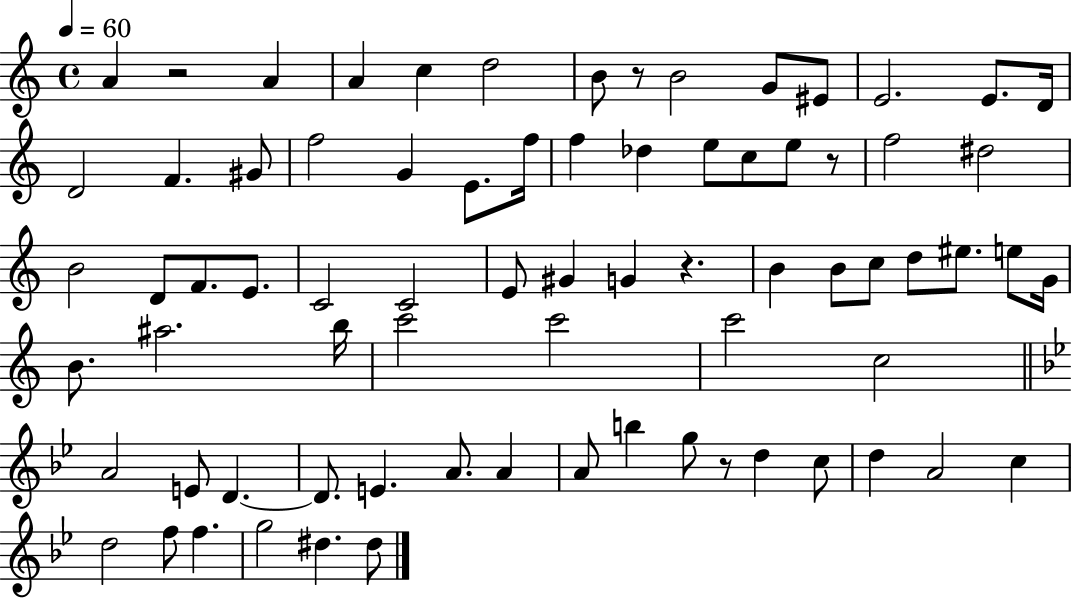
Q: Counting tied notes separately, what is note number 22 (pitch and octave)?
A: E5